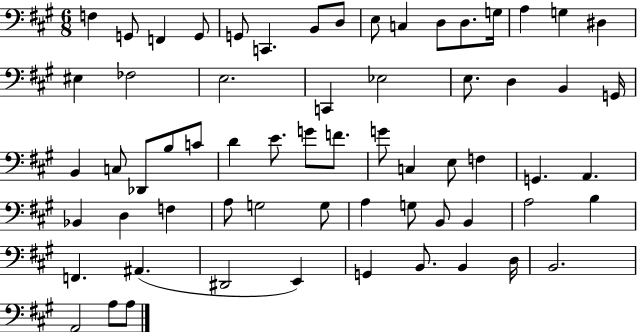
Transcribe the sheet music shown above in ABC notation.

X:1
T:
M:6/8
L:1/8
K:A clef=bass
=F,2 =G,, =F,,2 =G,, | =G,, =C,,3 B,, D, | E, =C,2 D, D,3/2 =G,/2 | A,2 =G,2 ^D,2 |
^E,2 _F,4 | E,6 | =C,,2 _E,4 | E,3/2 D,2 B,,2 =G,,/2 |
B,,2 =C, _D,, B, =C | D2 E3/2 =G =F3/2 | =G =C,2 E, =F,2 | =G,,3 A,,3 |
_B,,2 D,2 =F,2 | A, =G,4 =G, | A,2 =G, B,, B,,2 | A,4 B,2 |
=F,,3 (^A,,3 | ^D,,4 E,,2) | =G,,2 B,,3/2 B,,2 D,/2 | B,,6 |
A,,4 A, A, |]